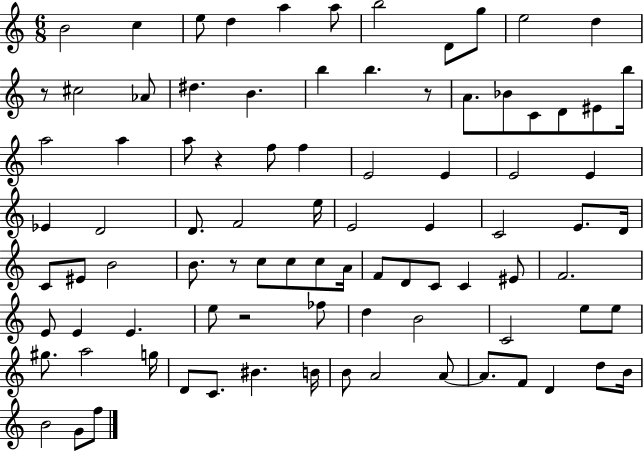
X:1
T:
M:6/8
L:1/8
K:C
B4 c2 | e d2 a2 a | b4 D g | e4 d2 |
z ^c4 _A | ^d3 B3 | b2 b3 z | A3/2 _B C D ^E =b/2 |
a4 a2 | a z2 f f2 | E4 E2 | E4 E2 |
_E2 D4 | D3/2 F4 e/2 | E4 E2 | C4 E3/2 D/2 |
C ^E B4 | B3/2 z c c c A/2 | F D C C2 ^E | F6 |
E E2 E3 | e z4 _f | d2 B4 | C4 e e |
^g3/2 a4 =g/2 | D C3/2 ^B3 =B/2 | B A4 A- | A3/2 F D2 d B/2 |
B4 G f |]